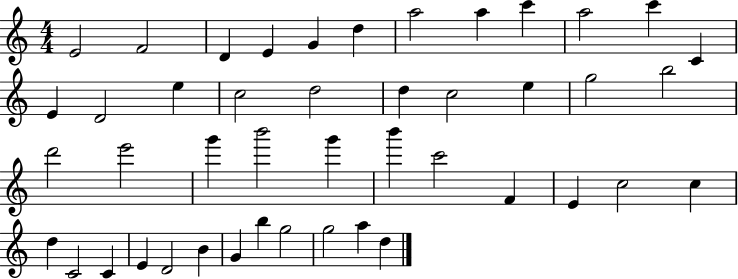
{
  \clef treble
  \numericTimeSignature
  \time 4/4
  \key c \major
  e'2 f'2 | d'4 e'4 g'4 d''4 | a''2 a''4 c'''4 | a''2 c'''4 c'4 | \break e'4 d'2 e''4 | c''2 d''2 | d''4 c''2 e''4 | g''2 b''2 | \break d'''2 e'''2 | g'''4 b'''2 g'''4 | b'''4 c'''2 f'4 | e'4 c''2 c''4 | \break d''4 c'2 c'4 | e'4 d'2 b'4 | g'4 b''4 g''2 | g''2 a''4 d''4 | \break \bar "|."
}